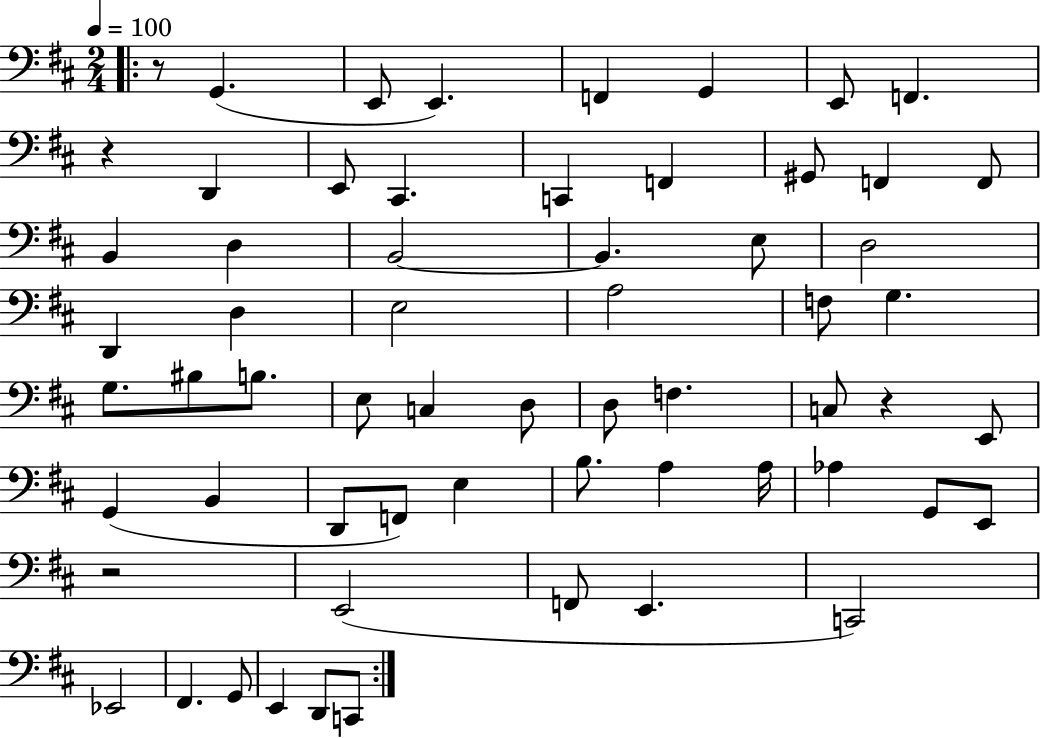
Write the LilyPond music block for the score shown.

{
  \clef bass
  \numericTimeSignature
  \time 2/4
  \key d \major
  \tempo 4 = 100
  \repeat volta 2 { \bar ".|:" r8 g,4.( | e,8 e,4.) | f,4 g,4 | e,8 f,4. | \break r4 d,4 | e,8 cis,4. | c,4 f,4 | gis,8 f,4 f,8 | \break b,4 d4 | b,2~ | b,4. e8 | d2 | \break d,4 d4 | e2 | a2 | f8 g4. | \break g8. bis8 b8. | e8 c4 d8 | d8 f4. | c8 r4 e,8 | \break g,4( b,4 | d,8 f,8) e4 | b8. a4 a16 | aes4 g,8 e,8 | \break r2 | e,2( | f,8 e,4. | c,2) | \break ees,2 | fis,4. g,8 | e,4 d,8 c,8 | }
}